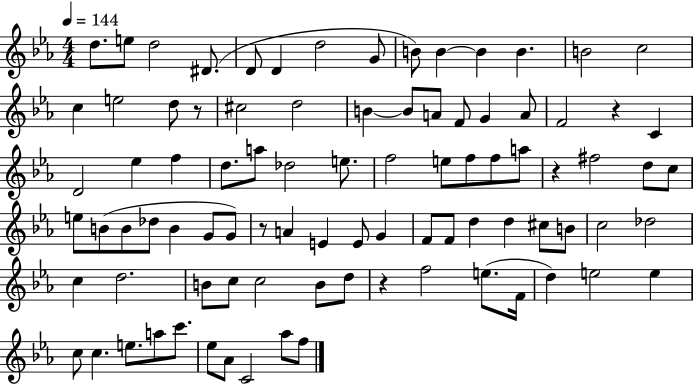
{
  \clef treble
  \numericTimeSignature
  \time 4/4
  \key ees \major
  \tempo 4 = 144
  d''8. e''8 d''2 dis'8.( | d'8 d'4 d''2 g'8 | b'8) b'4~ b'4 b'4. | b'2 c''2 | \break c''4 e''2 d''8 r8 | cis''2 d''2 | b'4~ b'8 a'8 f'8 g'4 a'8 | f'2 r4 c'4 | \break d'2 ees''4 f''4 | d''8. a''8 des''2 e''8. | f''2 e''8 f''8 f''8 a''8 | r4 fis''2 d''8 c''8 | \break e''8 b'8( b'8 des''8 b'4 g'8 g'8) | r8 a'4 e'4 e'8 g'4 | f'8 f'8 d''4 d''4 cis''8 b'8 | c''2 des''2 | \break c''4 d''2. | b'8 c''8 c''2 b'8 d''8 | r4 f''2 e''8.( f'16 | d''4) e''2 e''4 | \break c''8 c''4. e''8. a''8 c'''8. | ees''8 aes'8 c'2 aes''8 f''8 | \bar "|."
}